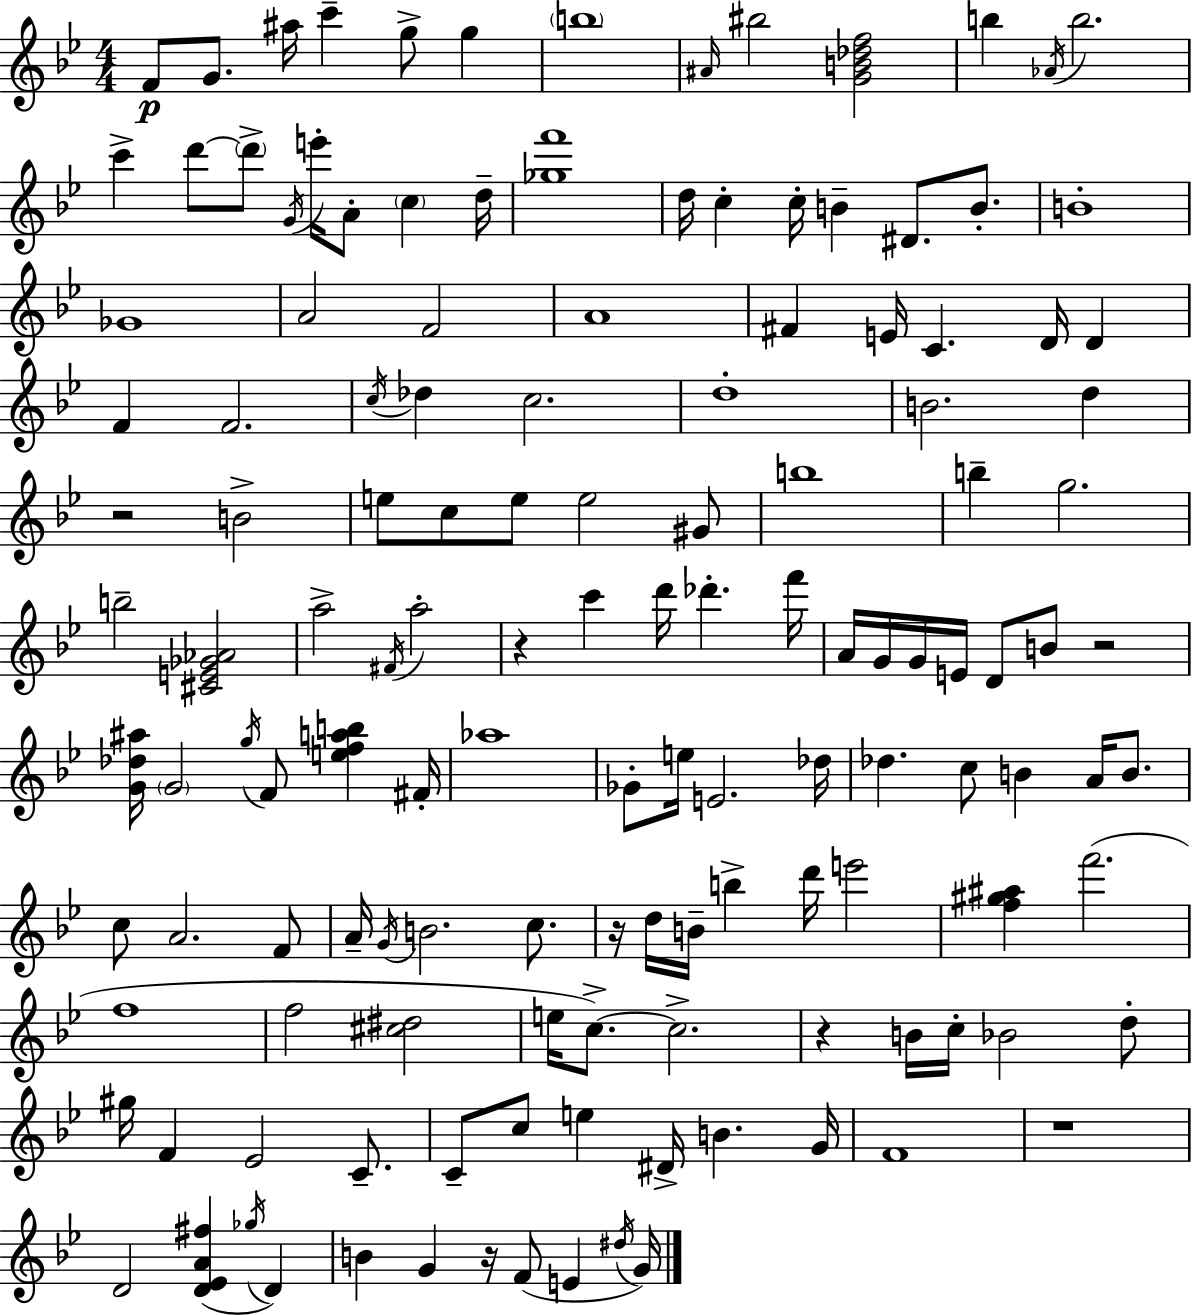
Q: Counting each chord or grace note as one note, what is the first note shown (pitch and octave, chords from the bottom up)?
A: F4